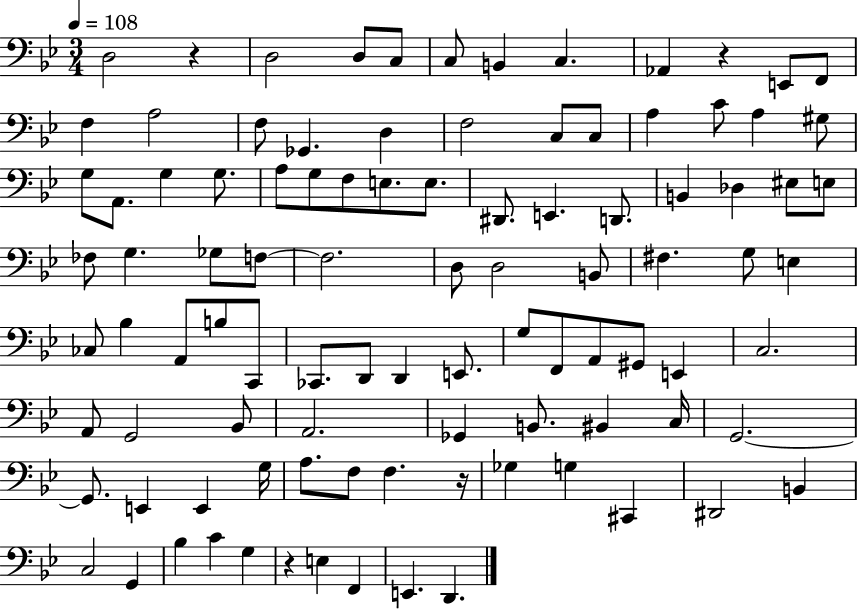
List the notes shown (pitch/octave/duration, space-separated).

D3/h R/q D3/h D3/e C3/e C3/e B2/q C3/q. Ab2/q R/q E2/e F2/e F3/q A3/h F3/e Gb2/q. D3/q F3/h C3/e C3/e A3/q C4/e A3/q G#3/e G3/e A2/e. G3/q G3/e. A3/e G3/e F3/e E3/e. E3/e. D#2/e. E2/q. D2/e. B2/q Db3/q E#3/e E3/e Fb3/e G3/q. Gb3/e F3/e F3/h. D3/e D3/h B2/e F#3/q. G3/e E3/q Cb3/e Bb3/q A2/e B3/e C2/e Cb2/e. D2/e D2/q E2/e. G3/e F2/e A2/e G#2/e E2/q C3/h. A2/e G2/h Bb2/e A2/h. Gb2/q B2/e. B#2/q C3/s G2/h. G2/e. E2/q E2/q G3/s A3/e. F3/e F3/q. R/s Gb3/q G3/q C#2/q D#2/h B2/q C3/h G2/q Bb3/q C4/q G3/q R/q E3/q F2/q E2/q. D2/q.